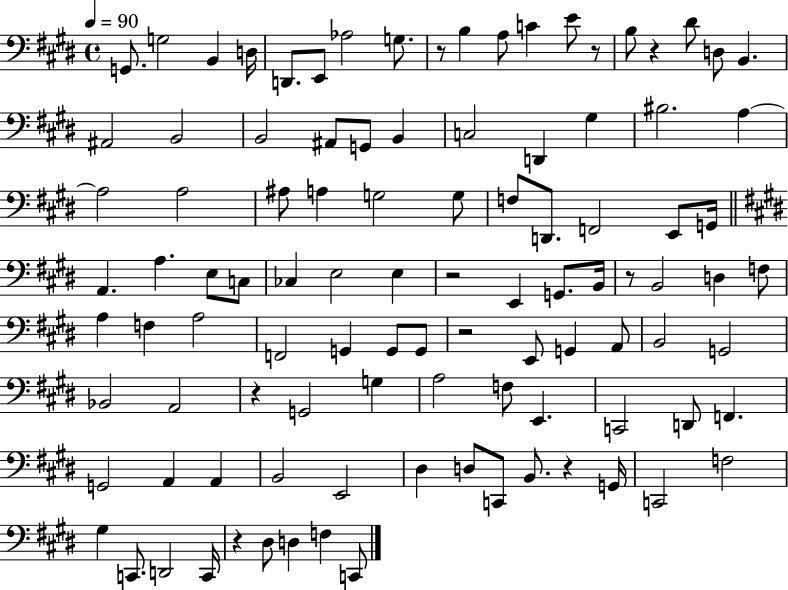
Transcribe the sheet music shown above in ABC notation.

X:1
T:
M:C
L:1/8
Q:1/4=90
K:E clef=bass
=G,,3/2 =G,4 B,,2 =D,/2 | =D,,3/2 E,, _A,4 =G,3/2 | z B,2 A, =C2 E z | B, z2 D =D, B,,3 |
^A,,4 B,,4 | B,,4 ^A,, =G,, B,,2 | =C,4 =D,,2 G,2 | ^B,6 A,2- |
A,4 A,4 | ^A, =A,2 =G,4 =G, | =F, =D,,3/2 =F,,4 E,, =G,,/2 ||
K:E clef=bass
A,,3 A,3 E, =C, | _C,2 E,4 E,2 | z4 E,,2 =G,,3/2 B,,/2 | z B,,4 =D,2 =F, |
A,2 =F,2 A,4 | =F,,4 =G,,2 =G,, =G,, | z4 E,, =G,,2 A,, | B,,4 =G,,4 |
_B,,4 A,,4 | z2 =G,,4 =G,2 | A,4 =F, E,,3 | =C,,4 =D,, =F,,3 |
=G,,4 A,,2 A,,2 | B,,4 E,,4 | D,2 =D, =C,, B,,3/2 z2 =G,,/2 | =C,,4 =F,4 |
G,2 =C,,3/2 =D,,4 =C,,/2 | z2 D, =D,2 =F,2 =C,, |]